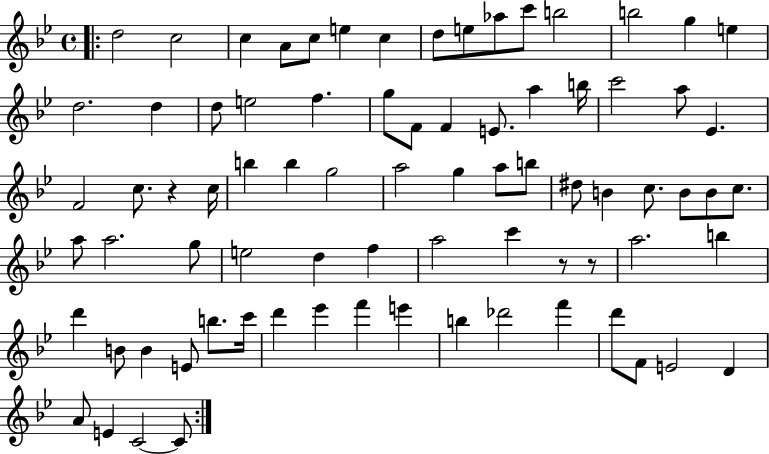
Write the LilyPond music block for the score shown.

{
  \clef treble
  \time 4/4
  \defaultTimeSignature
  \key bes \major
  \repeat volta 2 { \bar ".|:" d''2 c''2 | c''4 a'8 c''8 e''4 c''4 | d''8 e''8 aes''8 c'''8 b''2 | b''2 g''4 e''4 | \break d''2. d''4 | d''8 e''2 f''4. | g''8 f'8 f'4 e'8. a''4 b''16 | c'''2 a''8 ees'4. | \break f'2 c''8. r4 c''16 | b''4 b''4 g''2 | a''2 g''4 a''8 b''8 | dis''8 b'4 c''8. b'8 b'8 c''8. | \break a''8 a''2. g''8 | e''2 d''4 f''4 | a''2 c'''4 r8 r8 | a''2. b''4 | \break d'''4 b'8 b'4 e'8 b''8. c'''16 | d'''4 ees'''4 f'''4 e'''4 | b''4 des'''2 f'''4 | d'''8 f'8 e'2 d'4 | \break a'8 e'4 c'2~ c'8 | }
}